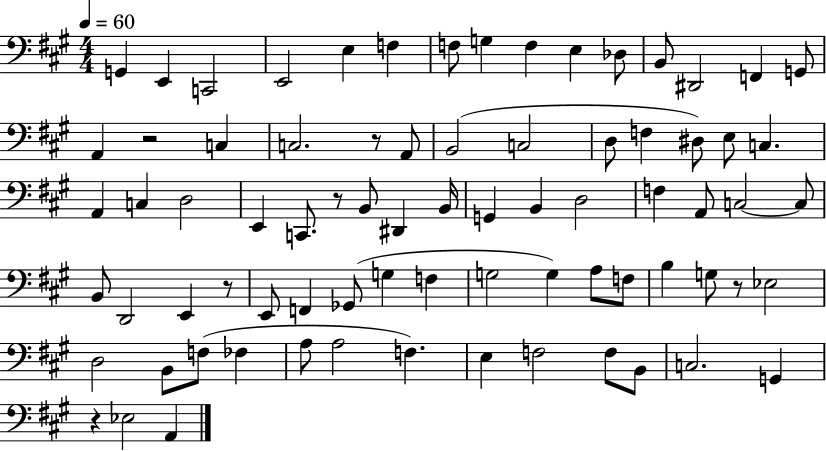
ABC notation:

X:1
T:
M:4/4
L:1/8
Q:1/4=60
K:A clef=bass
=G,,2 E,,2 =C,,4 | E,,4 E,2 =F,2 | =F, =G,2 =F,2 E,2 _D, | B,, ^D,,4 =F,,2 =G,, |
A,,2 z4 =C,2 | =C,6 z A,, | (B,,4 =C,4 | D, =F,2 ^D,) E, =C,3 |
A,,2 =C,2 D,4 | E,,2 =C,,3/2 z B,, ^D,,2 B,,/2 | =G,,2 B,,2 D,4 | =F,2 A,, =C,4- =C, |
B,, D,,4 E,,2 z | E,, =F,,2 (_G,, =G,2 =F,2 | =G,4 =G,2) A, =F, | B,2 =G, z _E,4 |
D,4 B,, (=F, _F,2 | A, A,4 =F,3) | E,2 =F,4 =F, B,, | =C,6 =G,,2 |
z2 _E,4 A,,2 |]